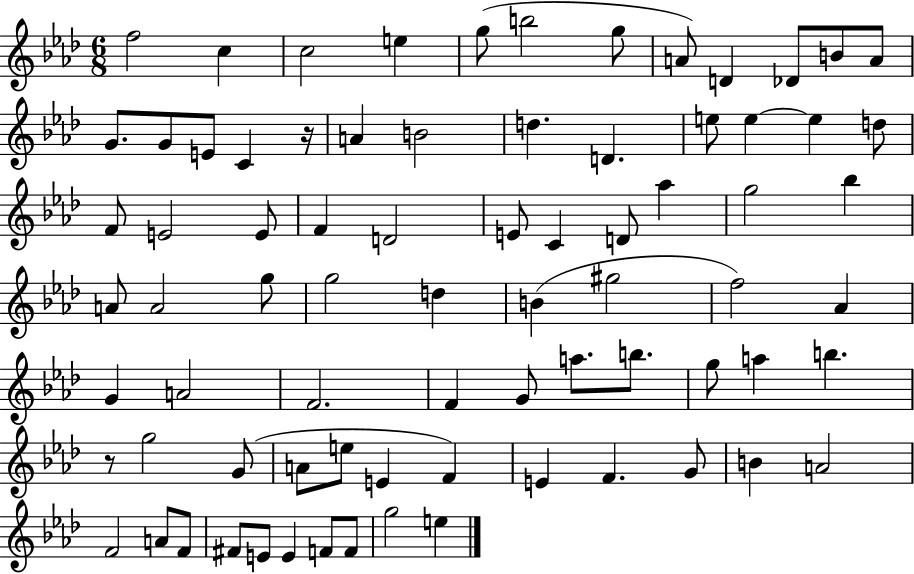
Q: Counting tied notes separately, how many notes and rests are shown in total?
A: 77